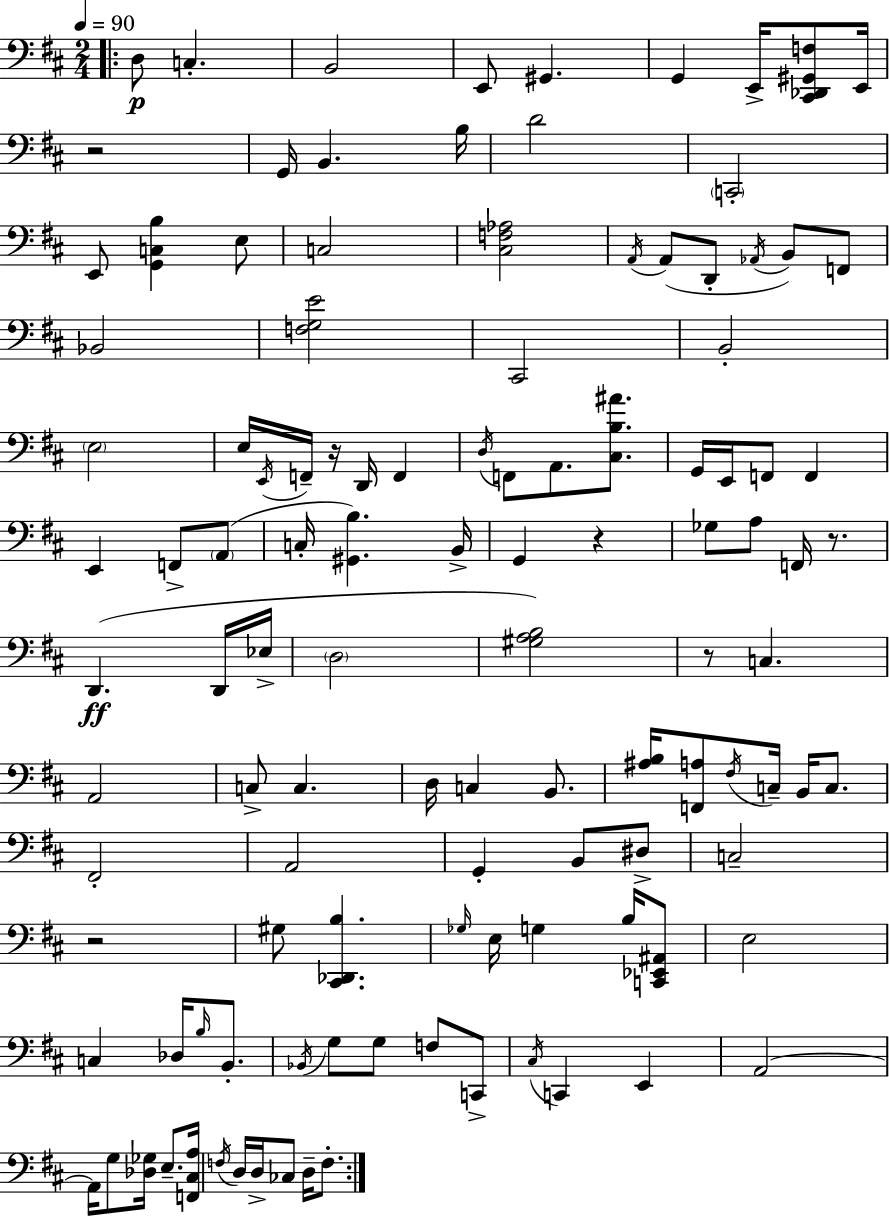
{
  \clef bass
  \numericTimeSignature
  \time 2/4
  \key d \major
  \tempo 4 = 90
  \repeat volta 2 { \bar ".|:" d8\p c4.-. | b,2 | e,8 gis,4. | g,4 e,16-> <cis, des, gis, f>8 e,16 | \break r2 | g,16 b,4. b16 | d'2 | \parenthesize c,2-. | \break e,8 <g, c b>4 e8 | c2 | <cis f aes>2 | \acciaccatura { a,16 }( a,8 d,8-. \acciaccatura { aes,16 } b,8) f,8 | \break bes,2 | <f g e'>2 | cis,2 | b,2-. | \break \parenthesize e2 | e16 \acciaccatura { e,16 } f,16-- r16 d,16 f,4 | \acciaccatura { d16 } f,8 a,8. <cis b ais'>8. | g,16 e,16 f,8 f,4 | \break e,4 f,8-> \parenthesize a,8( | c16-. <gis, b>4.) b,16-> | g,4 r4 | ges8 a8 f,16 r8. | \break d,4.(\ff d,16 ees16-> | \parenthesize d2 | <gis a b>2) | r8 c4. | \break a,2 | c8-> c4. | d16 c4 b,8. | <ais b>16 <f, a>8 \acciaccatura { fis16 } c16-- b,16 c8. | \break fis,2-. | a,2 | g,4-. b,8 dis8-> | c2-- | \break r2 | gis8 <cis, des, b>4. | \grace { ges16 } e16 g4 b16 <c, ees, ais,>8 | e2 | \break c4 des16 \grace { b16 } b,8.-. | \acciaccatura { bes,16 } g8 g8 f8 c,8-> | \acciaccatura { cis16 } c,4 e,4 | a,2~ | \break a,16 g8 <des ges>16 e8.-- <f, cis a>16 | \acciaccatura { f16 } d16 d16-> ces8 d16-- f8.-. | }
}